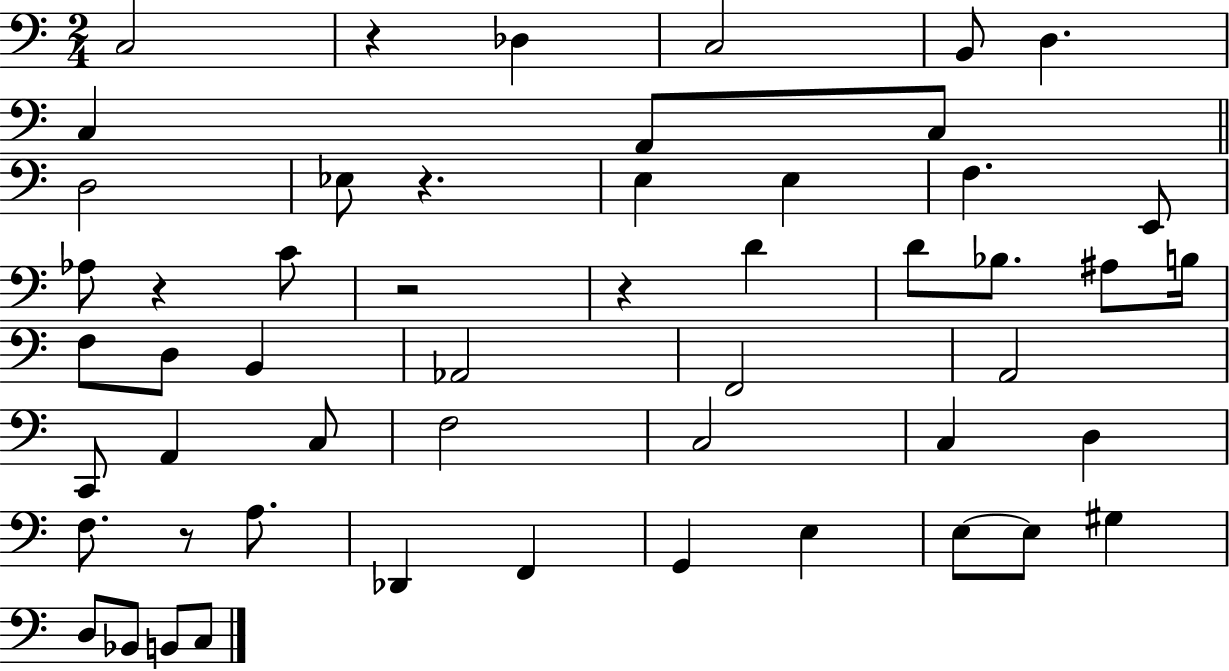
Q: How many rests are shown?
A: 6